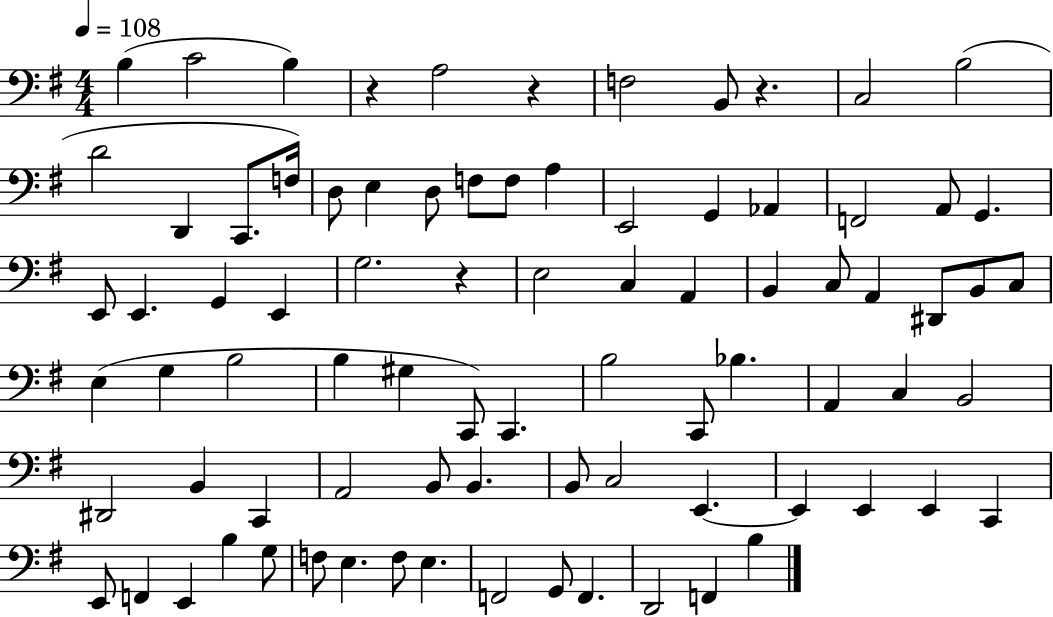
X:1
T:
M:4/4
L:1/8
Q:1/4=108
K:G clef=bass
(B,2 C4 B,2) | z2 A,4 z2 | =F,4 B,, z3 | C,4 (B,4 |
D4 D,,2 C,,3/2 =F,/2) | D, E,2 D, =F, =F, A,2 | E,,4 G,,2 _A,,2 | =F,,4 A,, G,,3 |
E,, E,,3 G,,2 E,,2 | G,6 z2 | E,4 C,2 A,,2 | B,,2 C, A,,2 ^D,, B,, C, |
(E,2 G,2 B,4 | B,2 ^G,2 C,,) C,,3 | B,4 C,, _B,3 | A,,2 C,2 B,,4 |
^D,,4 B,,2 C,,2 | A,,4 B,, B,,3 | B,, C,4 E,,3- | E,,2 E,,2 E,,2 C,,2 |
E,, =F,,2 E,,2 B,2 G, | =F, E,3 =F, E,3 | =F,,4 G,, =F,,3 | D,,4 =F,,2 B,2 |]